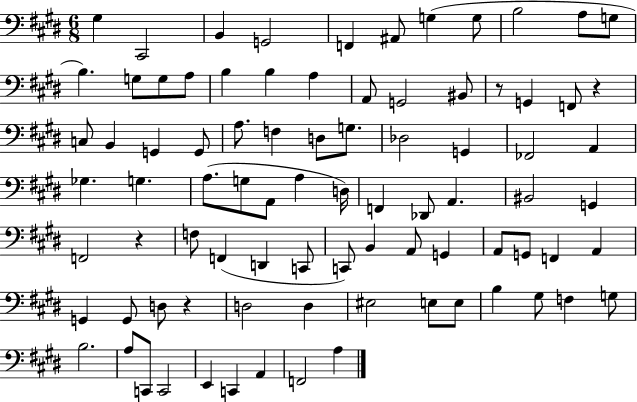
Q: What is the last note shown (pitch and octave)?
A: A3